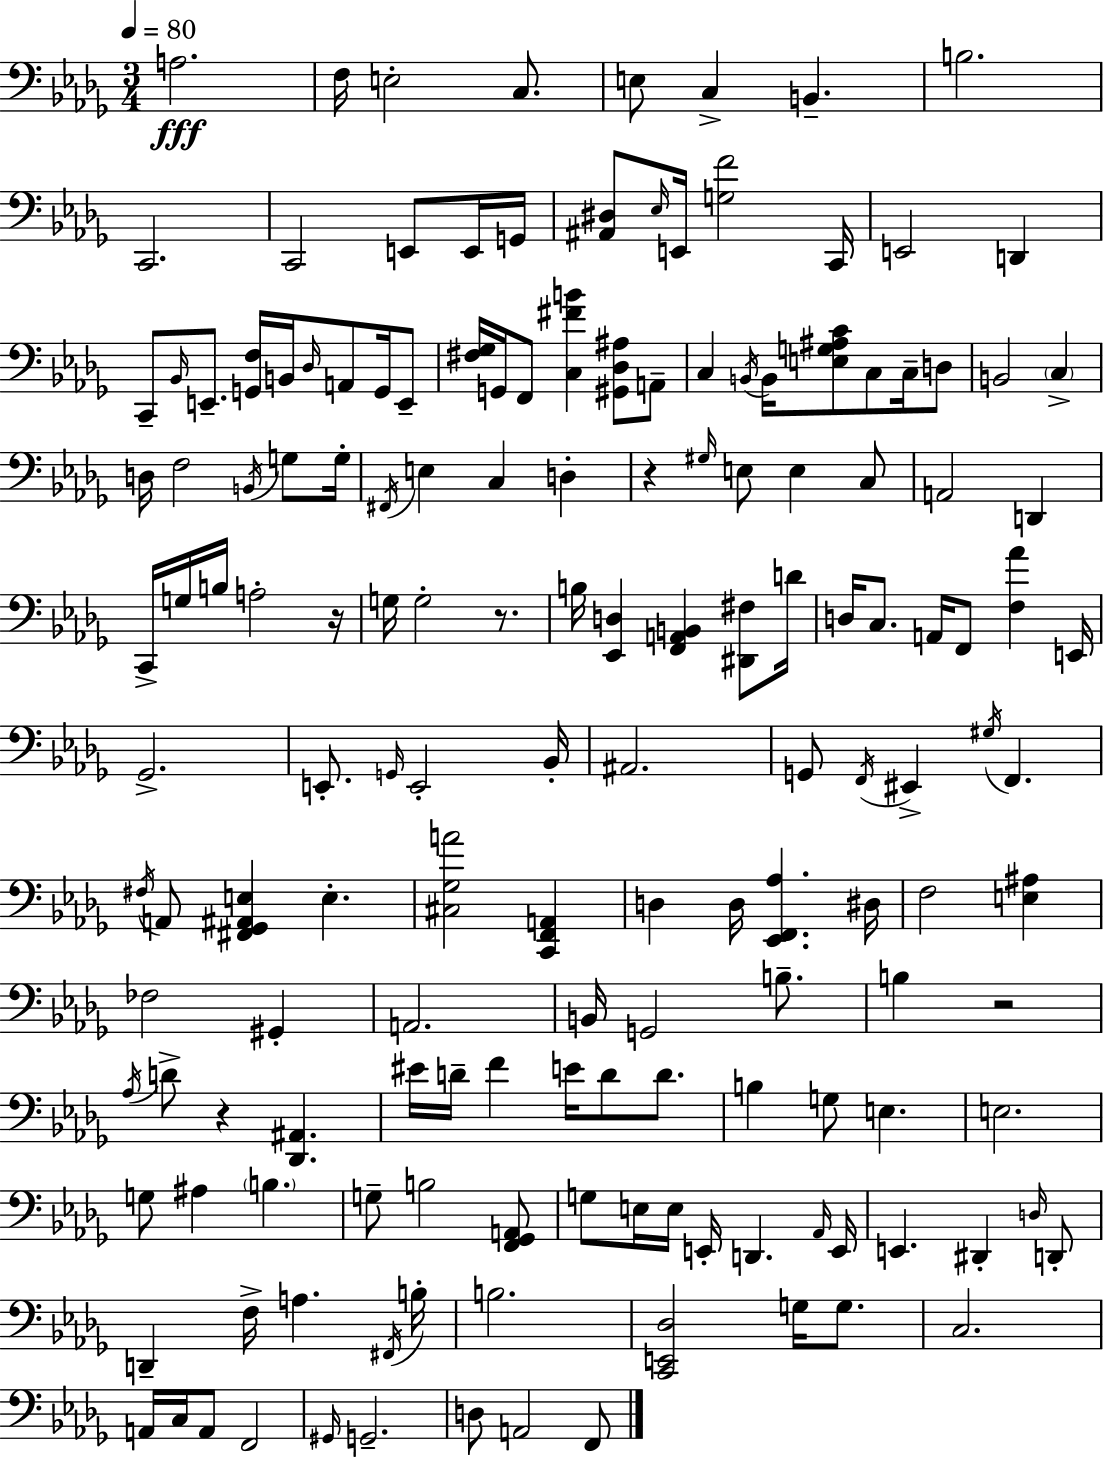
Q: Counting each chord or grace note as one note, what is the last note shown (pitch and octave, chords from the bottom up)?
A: F2